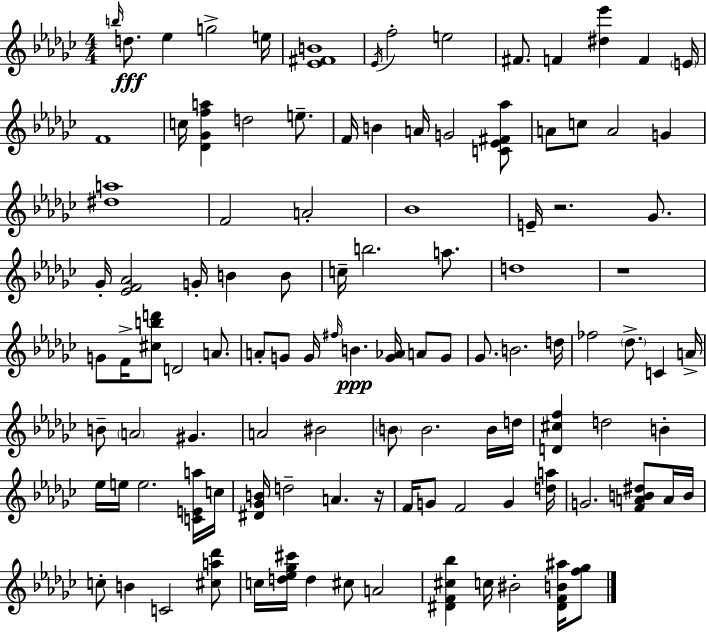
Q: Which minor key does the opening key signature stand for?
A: Eb minor